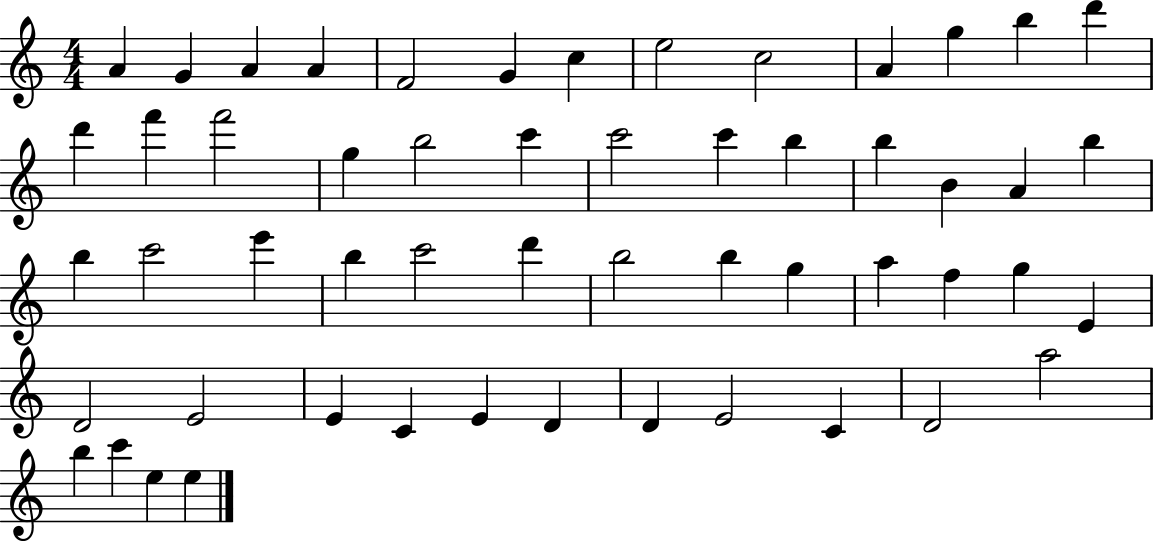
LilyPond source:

{
  \clef treble
  \numericTimeSignature
  \time 4/4
  \key c \major
  a'4 g'4 a'4 a'4 | f'2 g'4 c''4 | e''2 c''2 | a'4 g''4 b''4 d'''4 | \break d'''4 f'''4 f'''2 | g''4 b''2 c'''4 | c'''2 c'''4 b''4 | b''4 b'4 a'4 b''4 | \break b''4 c'''2 e'''4 | b''4 c'''2 d'''4 | b''2 b''4 g''4 | a''4 f''4 g''4 e'4 | \break d'2 e'2 | e'4 c'4 e'4 d'4 | d'4 e'2 c'4 | d'2 a''2 | \break b''4 c'''4 e''4 e''4 | \bar "|."
}